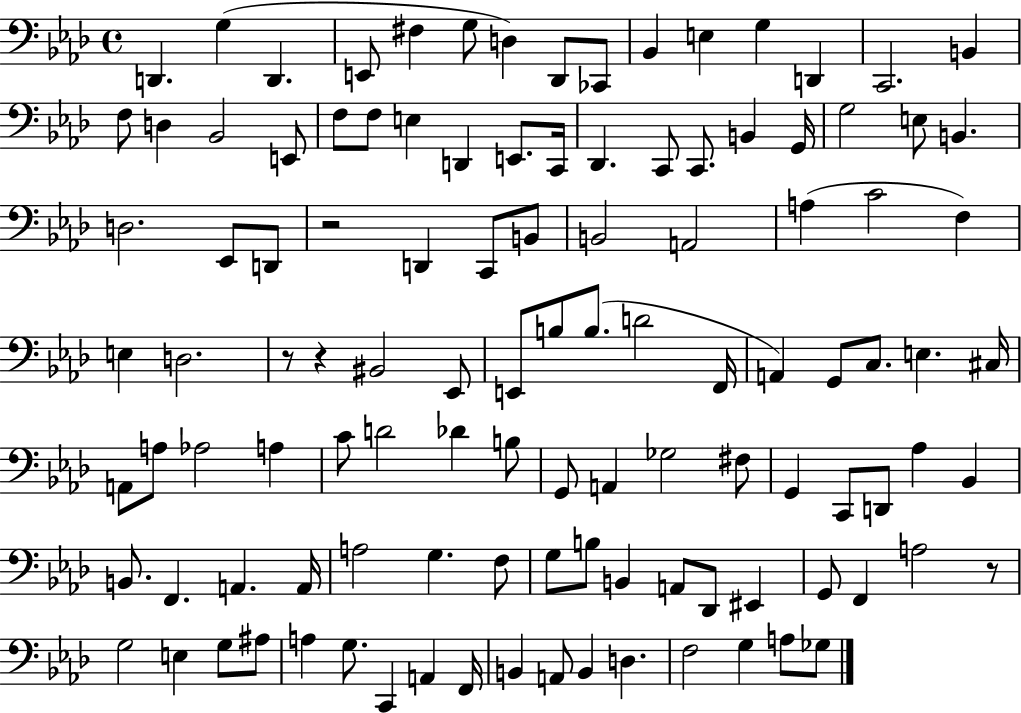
{
  \clef bass
  \time 4/4
  \defaultTimeSignature
  \key aes \major
  d,4. g4( d,4. | e,8 fis4 g8 d4) des,8 ces,8 | bes,4 e4 g4 d,4 | c,2. b,4 | \break f8 d4 bes,2 e,8 | f8 f8 e4 d,4 e,8. c,16 | des,4. c,8 c,8. b,4 g,16 | g2 e8 b,4. | \break d2. ees,8 d,8 | r2 d,4 c,8 b,8 | b,2 a,2 | a4( c'2 f4) | \break e4 d2. | r8 r4 bis,2 ees,8 | e,8 b8 b8.( d'2 f,16 | a,4) g,8 c8. e4. cis16 | \break a,8 a8 aes2 a4 | c'8 d'2 des'4 b8 | g,8 a,4 ges2 fis8 | g,4 c,8 d,8 aes4 bes,4 | \break b,8. f,4. a,4. a,16 | a2 g4. f8 | g8 b8 b,4 a,8 des,8 eis,4 | g,8 f,4 a2 r8 | \break g2 e4 g8 ais8 | a4 g8. c,4 a,4 f,16 | b,4 a,8 b,4 d4. | f2 g4 a8 ges8 | \break \bar "|."
}